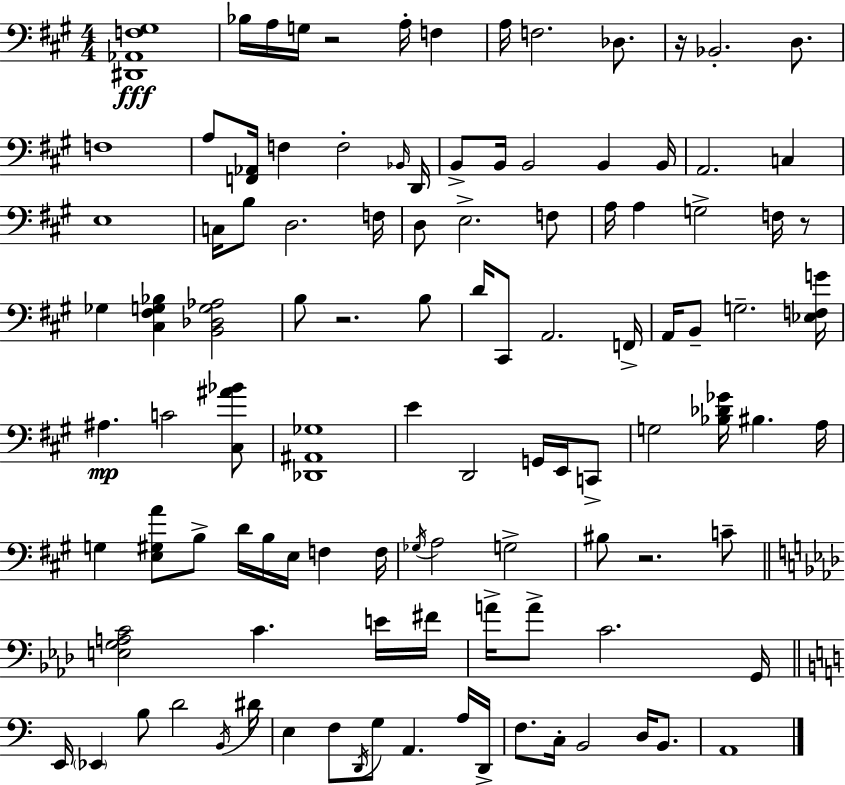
[D#2,Ab2,F3,G#3]/w Bb3/s A3/s G3/s R/h A3/s F3/q A3/s F3/h. Db3/e. R/s Bb2/h. D3/e. F3/w A3/e [F2,Ab2]/s F3/q F3/h {Bb2/s} D2/s B2/e B2/s B2/h B2/q B2/s A2/h. C3/q E3/w C3/s B3/e D3/h. F3/s D3/e E3/h. F3/e A3/s A3/q G3/h F3/s R/e Gb3/q [C#3,F#3,G3,Bb3]/q [B2,Db3,G3,Ab3]/h B3/e R/h. B3/e D4/s C#2/e A2/h. F2/s A2/s B2/e G3/h. [Eb3,F3,G4]/s A#3/q. C4/h [C#3,A#4,Bb4]/e [Db2,A#2,Gb3]/w E4/q D2/h G2/s E2/s C2/e G3/h [Bb3,Db4,Gb4]/s B#3/q. A3/s G3/q [E3,G#3,A4]/e B3/e D4/s B3/s E3/s F3/q F3/s {Gb3/s} A3/h G3/h B#3/e R/h. C4/e [E3,G3,A3,C4]/h C4/q. E4/s F#4/s A4/s A4/e C4/h. G2/s E2/s Eb2/q B3/e D4/h {B2/s} D#4/s E3/q F3/e {D2/s} G3/e A2/q. A3/s D2/s F3/e. C3/s B2/h D3/s B2/e. A2/w